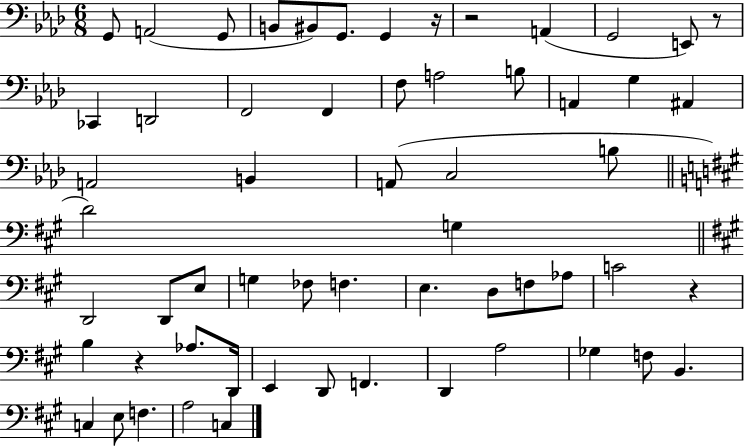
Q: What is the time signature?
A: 6/8